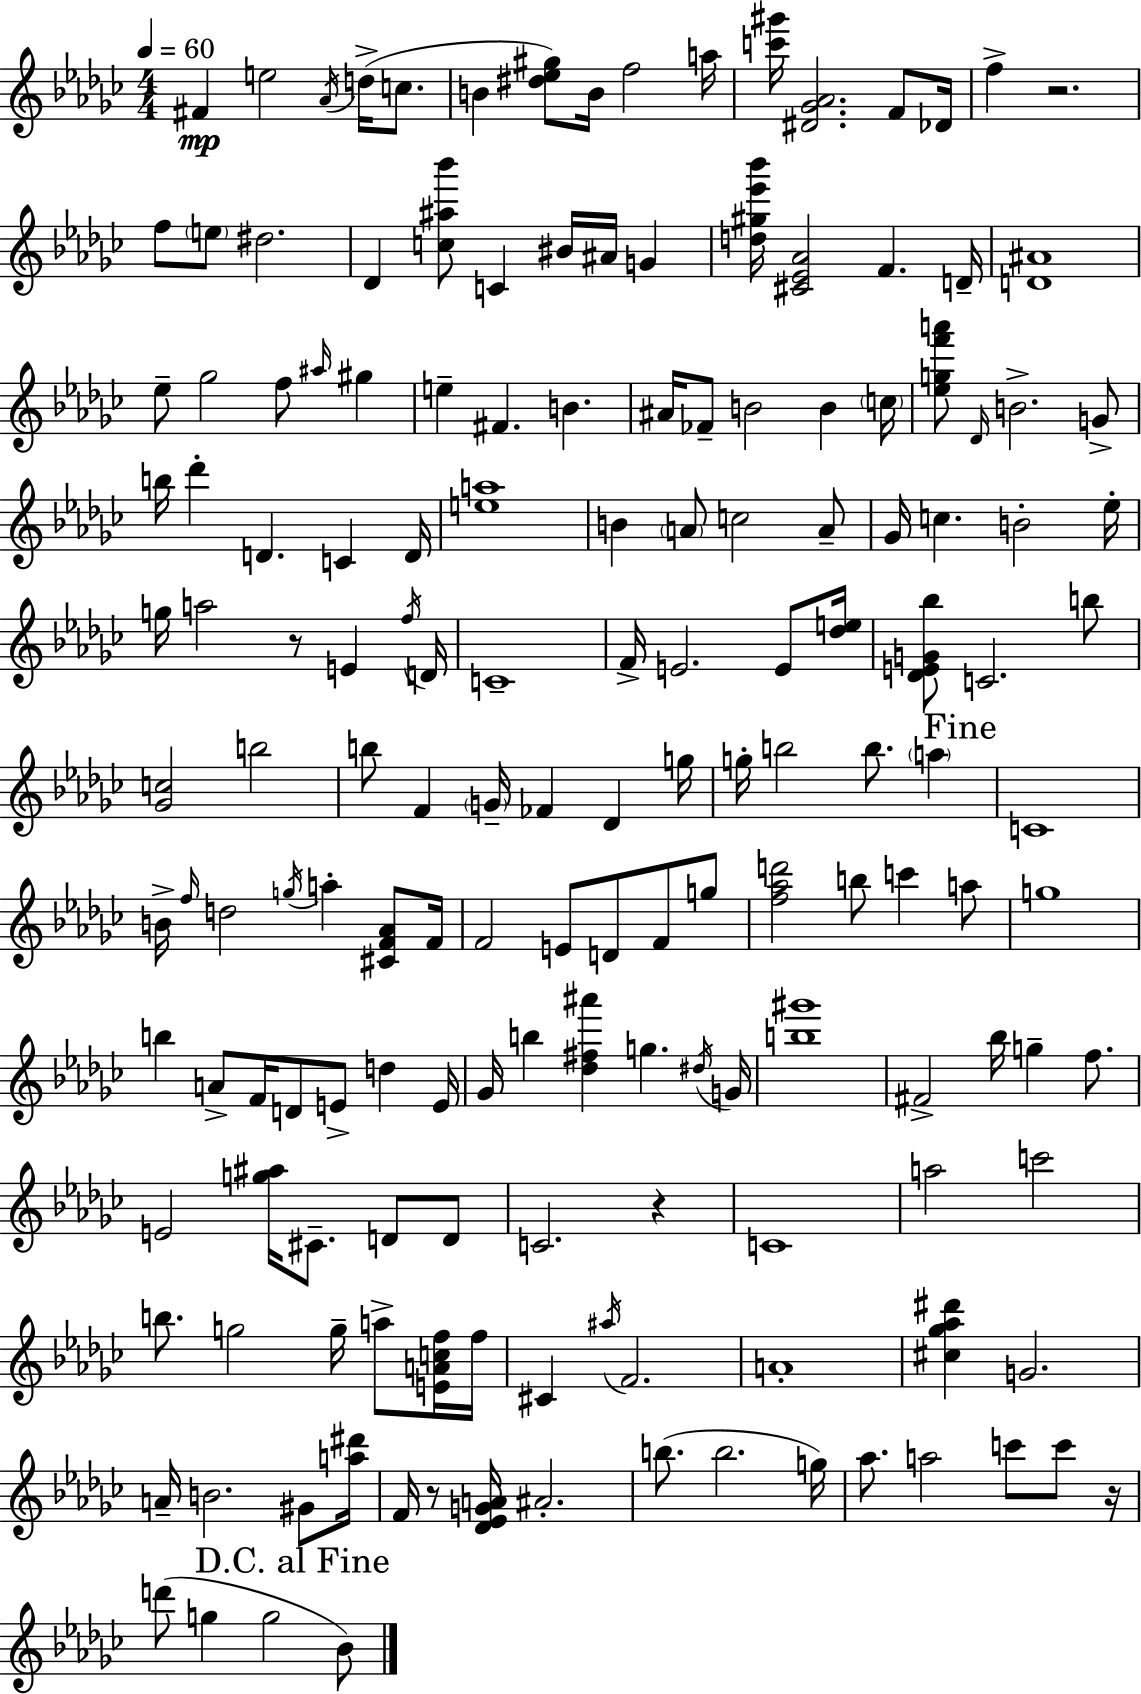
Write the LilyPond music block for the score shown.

{
  \clef treble
  \numericTimeSignature
  \time 4/4
  \key ees \minor
  \tempo 4 = 60
  fis'4\mp e''2 \acciaccatura { aes'16 } d''16->( c''8. | b'4 <dis'' ees'' gis''>8) b'16 f''2 a''16 | <c''' gis'''>16 <dis' ges' aes'>2. f'8 des'16 | f''4-> r2. | \break f''8 \parenthesize e''8 dis''2. | des'4 <c'' ais'' bes'''>8 c'4 bis'16 ais'16 g'4 | <d'' gis'' ees''' bes'''>16 <cis' ees' aes'>2 f'4. d'16-- | <d' ais'>1 | \break ees''8-- ges''2 f''8 \grace { ais''16 } gis''4 | e''4-- fis'4. b'4. | ais'16 fes'8-- b'2 b'4 \parenthesize c''16 | <ees'' g'' f''' a'''>8 \grace { des'16 } b'2.-> g'8-> | \break b''16 des'''4-. d'4. c'4 d'16 | <e'' a''>1 | b'4 \parenthesize a'8 c''2 a'8-- | ges'16 c''4. b'2-. ees''16-. | \break g''16 a''2 r8 e'4 \acciaccatura { f''16 } d'16 | c'1-- | f'16-> e'2. e'8 <des'' e''>16 | <des' e' g' bes''>8 c'2. b''8 | \break <ges' c''>2 b''2 | b''8 f'4 \parenthesize g'16-- fes'4 des'4 g''16 | g''16-. b''2 b''8. \parenthesize a''4 | \once \override Score.RehearsalMark.break-visibility = #begin-of-line-invisible \once \override Score.RehearsalMark.self-alignment-X = #RIGHT \mark "Fine" c'1 | \break b'16-> \grace { f''16 } d''2 \acciaccatura { g''16 } a''4-. <cis' f' aes'>8 f'16 | f'2 e'8 d'8 f'8 g''8 | <f'' aes'' d'''>2 b''8 c'''4 a''8 | g''1 | \break b''4 a'8-> f'16 d'8 e'8-> d''4 e'16 | ges'16 b''4 <des'' fis'' ais'''>4 g''4. \acciaccatura { dis''16 } g'16 | <b'' gis'''>1 | fis'2-> bes''16 g''4-- f''8. | \break e'2 <g'' ais''>16 cis'8.-- d'8 d'8 | c'2. r4 | c'1 | a''2 c'''2 | \break b''8. g''2 g''16-- a''8-> <e' a' c'' f''>16 f''16 | cis'4 \acciaccatura { ais''16 } f'2. | a'1-. | <cis'' ges'' aes'' dis'''>4 g'2. | \break a'16-- b'2. gis'8 <a'' dis'''>16 | f'16 r8 <des' ees' g' a'>16 ais'2.-. | b''8.( b''2. g''16) | aes''8. a''2 c'''8 c'''8 r16 | \break d'''8( g''4 g''2 bes'8) | \once \override Score.RehearsalMark.break-visibility = #begin-of-line-invisible \once \override Score.RehearsalMark.self-alignment-X = #RIGHT \mark "D.C. al Fine" \bar "|."
}